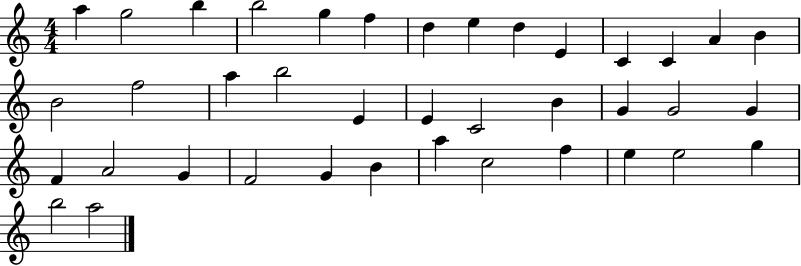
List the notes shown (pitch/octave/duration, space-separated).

A5/q G5/h B5/q B5/h G5/q F5/q D5/q E5/q D5/q E4/q C4/q C4/q A4/q B4/q B4/h F5/h A5/q B5/h E4/q E4/q C4/h B4/q G4/q G4/h G4/q F4/q A4/h G4/q F4/h G4/q B4/q A5/q C5/h F5/q E5/q E5/h G5/q B5/h A5/h